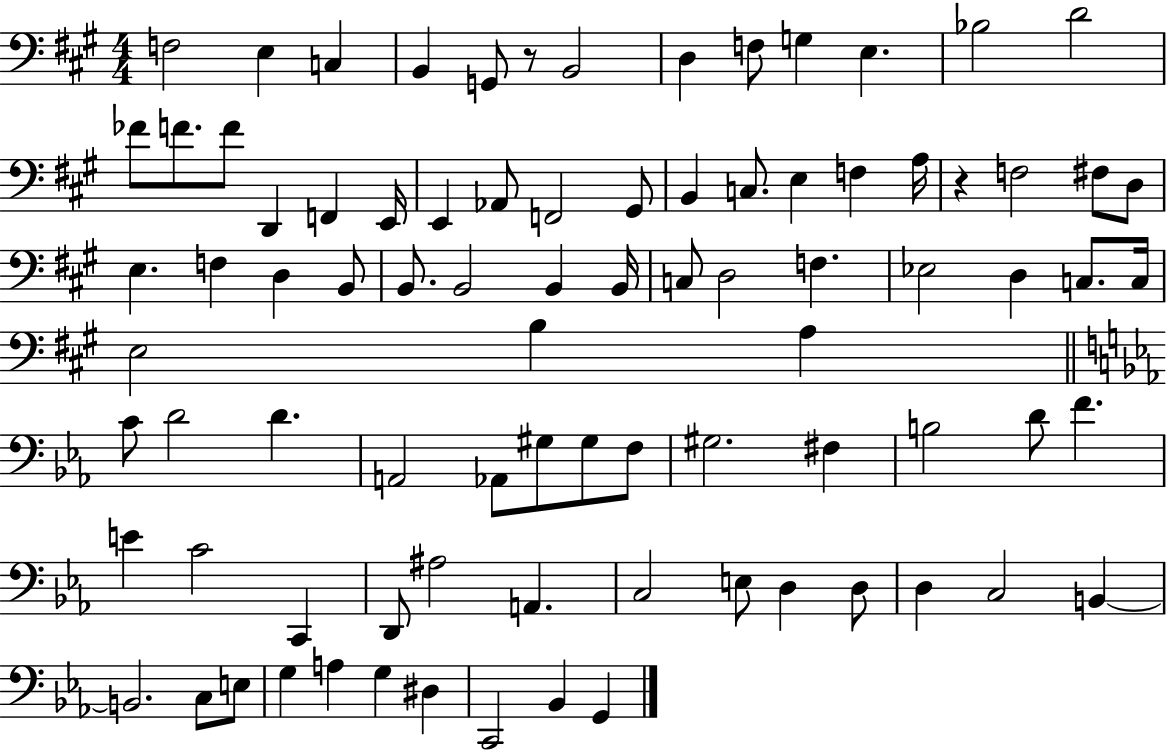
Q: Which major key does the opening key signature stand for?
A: A major